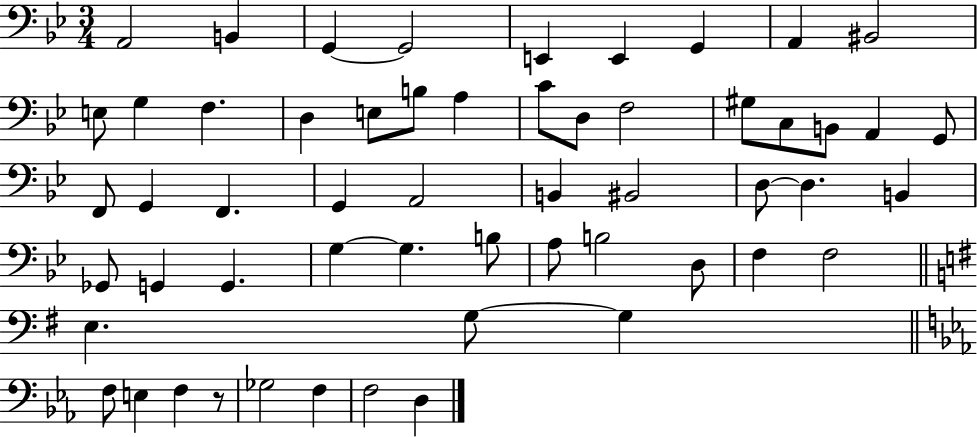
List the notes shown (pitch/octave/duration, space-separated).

A2/h B2/q G2/q G2/h E2/q E2/q G2/q A2/q B#2/h E3/e G3/q F3/q. D3/q E3/e B3/e A3/q C4/e D3/e F3/h G#3/e C3/e B2/e A2/q G2/e F2/e G2/q F2/q. G2/q A2/h B2/q B#2/h D3/e D3/q. B2/q Gb2/e G2/q G2/q. G3/q G3/q. B3/e A3/e B3/h D3/e F3/q F3/h E3/q. G3/e G3/q F3/e E3/q F3/q R/e Gb3/h F3/q F3/h D3/q